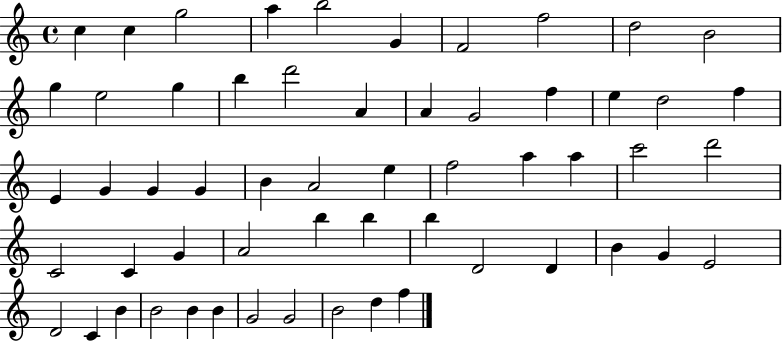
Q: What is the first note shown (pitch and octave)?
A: C5